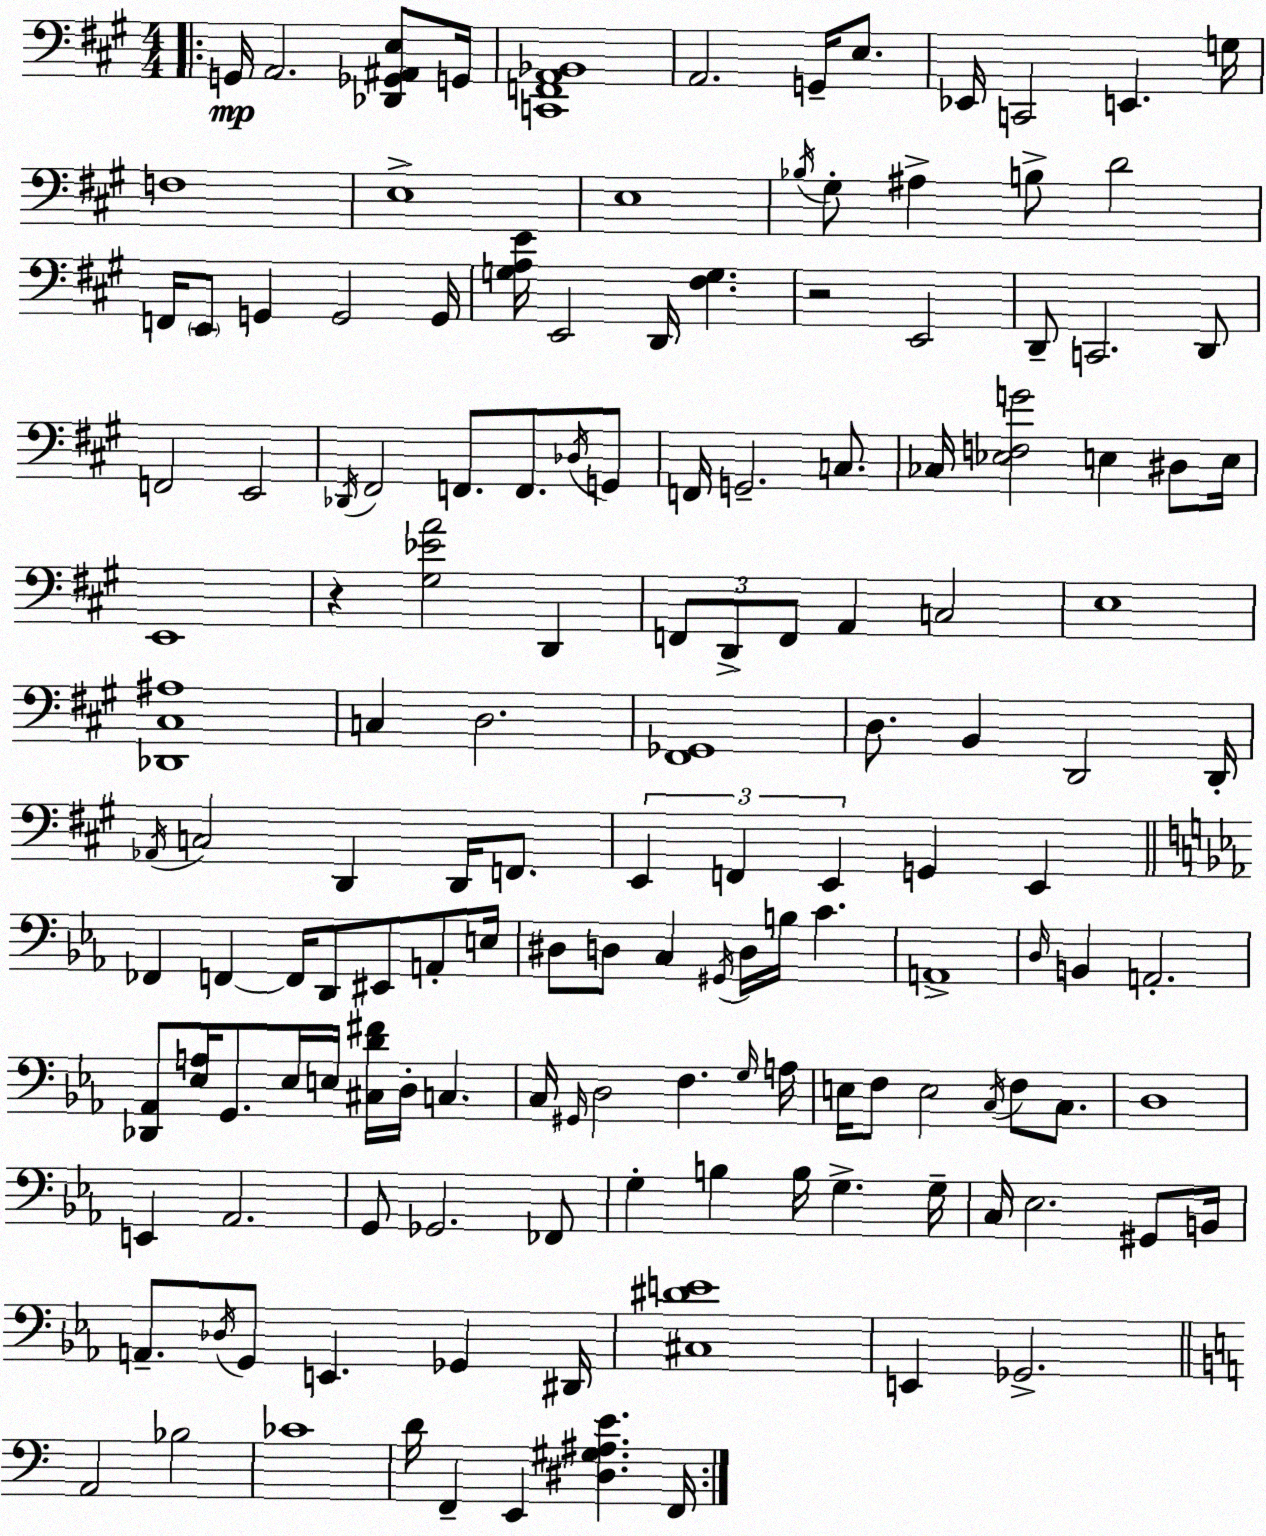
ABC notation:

X:1
T:
M:4/4
L:1/8
K:A clef=bass
|: !mp!=G,,/2 A,,6 [_D,,_G,,^A,,E,] =G,,/2 | [=C,,=F,,A,,_B,,]8 | A,,6 !tenuto!=G,,/2 E,3/2 | _E,,/2 =C,,4 =E,,3 =G,/2 |
=F,8 | !accent!E,8 | E,8 | {/_B,/2} .G, !accent!^A,2 !accent!=B, D4 |
=F,,/2 E,, =G,,2 =G,,4 =G,,/2 | [=G,A,E]/2 E,,4 D,,/2 [F,=G,]3 | z4 E,,4 | !tenuto!D,, =C,,6 D,, |
=F,,4 E,,4 | {/_D,,/2} F,,4 =F,,3/2 =F,,3/2 {/_D,/2} =G,, | =F,,/2 !tenuto!=G,,6 =C,3/2 | _C,/2 [_E,=F,=G]4 =E,2 ^D, =E,/2 |
E,,8 | z2 [G,_EA]4 D,,2 | (3=F,, !accent!D,, =F,, A,,2 =C,4 | E,8 |
[_D,,C,^A,]8 | =C,2 D,6 | [F,,_G,,]8 | D,3/2 B,,2 D,,4 .D,,/2 |
{/_A,,/2} =C,4 D,,2 D,,/2 =F,,3/2 | (3E,,2 =F,,2 E,,2 =G,,2 E,,2 ||
K:Cm clef=bass
_F,,2 =F,,2- =F,,/2 D,, ^E,, .=A,, =E,/2 | ^D, =D, C,2 {/^G,,/2} =D,/2 =B,/2 C3 | !accent!=A,,8 | {D,/2} =B,,2 .=A,,6 |
[_D,,A,,] [E,=A,]/2 G,,3/2 E,/2 =E,/2 [^C,=D^F]/2 .=D,/2 =C,3 | C,/2 {^G,,/2} D,4 F,3 {=G,/2} =A,/2 | =E,/2 F, =E,4 {/C,/2} F, C,3/2 | D,8 |
=E,,2 A,,6 | G,, _G,,6 _F,, | .G,2 =B,2 =B,/2 !accent!G,3 !tenuto!G,/2 | C,/2 E,6 ^G,, =B,,/2 |
!tenuto!=A,,3/2 {/_D,/2} G,, =E,,3 _G,,2 ^D,,/2 | [^C,^D=E]8 | =E,,2 !accent!_G,,6 ||
K:C clef=bass
A,,4 _B,4 | _C8 | D/2 !tenuto!F,,2 E,,2 [^D,^G,^A,E]3 F,,/2 :|